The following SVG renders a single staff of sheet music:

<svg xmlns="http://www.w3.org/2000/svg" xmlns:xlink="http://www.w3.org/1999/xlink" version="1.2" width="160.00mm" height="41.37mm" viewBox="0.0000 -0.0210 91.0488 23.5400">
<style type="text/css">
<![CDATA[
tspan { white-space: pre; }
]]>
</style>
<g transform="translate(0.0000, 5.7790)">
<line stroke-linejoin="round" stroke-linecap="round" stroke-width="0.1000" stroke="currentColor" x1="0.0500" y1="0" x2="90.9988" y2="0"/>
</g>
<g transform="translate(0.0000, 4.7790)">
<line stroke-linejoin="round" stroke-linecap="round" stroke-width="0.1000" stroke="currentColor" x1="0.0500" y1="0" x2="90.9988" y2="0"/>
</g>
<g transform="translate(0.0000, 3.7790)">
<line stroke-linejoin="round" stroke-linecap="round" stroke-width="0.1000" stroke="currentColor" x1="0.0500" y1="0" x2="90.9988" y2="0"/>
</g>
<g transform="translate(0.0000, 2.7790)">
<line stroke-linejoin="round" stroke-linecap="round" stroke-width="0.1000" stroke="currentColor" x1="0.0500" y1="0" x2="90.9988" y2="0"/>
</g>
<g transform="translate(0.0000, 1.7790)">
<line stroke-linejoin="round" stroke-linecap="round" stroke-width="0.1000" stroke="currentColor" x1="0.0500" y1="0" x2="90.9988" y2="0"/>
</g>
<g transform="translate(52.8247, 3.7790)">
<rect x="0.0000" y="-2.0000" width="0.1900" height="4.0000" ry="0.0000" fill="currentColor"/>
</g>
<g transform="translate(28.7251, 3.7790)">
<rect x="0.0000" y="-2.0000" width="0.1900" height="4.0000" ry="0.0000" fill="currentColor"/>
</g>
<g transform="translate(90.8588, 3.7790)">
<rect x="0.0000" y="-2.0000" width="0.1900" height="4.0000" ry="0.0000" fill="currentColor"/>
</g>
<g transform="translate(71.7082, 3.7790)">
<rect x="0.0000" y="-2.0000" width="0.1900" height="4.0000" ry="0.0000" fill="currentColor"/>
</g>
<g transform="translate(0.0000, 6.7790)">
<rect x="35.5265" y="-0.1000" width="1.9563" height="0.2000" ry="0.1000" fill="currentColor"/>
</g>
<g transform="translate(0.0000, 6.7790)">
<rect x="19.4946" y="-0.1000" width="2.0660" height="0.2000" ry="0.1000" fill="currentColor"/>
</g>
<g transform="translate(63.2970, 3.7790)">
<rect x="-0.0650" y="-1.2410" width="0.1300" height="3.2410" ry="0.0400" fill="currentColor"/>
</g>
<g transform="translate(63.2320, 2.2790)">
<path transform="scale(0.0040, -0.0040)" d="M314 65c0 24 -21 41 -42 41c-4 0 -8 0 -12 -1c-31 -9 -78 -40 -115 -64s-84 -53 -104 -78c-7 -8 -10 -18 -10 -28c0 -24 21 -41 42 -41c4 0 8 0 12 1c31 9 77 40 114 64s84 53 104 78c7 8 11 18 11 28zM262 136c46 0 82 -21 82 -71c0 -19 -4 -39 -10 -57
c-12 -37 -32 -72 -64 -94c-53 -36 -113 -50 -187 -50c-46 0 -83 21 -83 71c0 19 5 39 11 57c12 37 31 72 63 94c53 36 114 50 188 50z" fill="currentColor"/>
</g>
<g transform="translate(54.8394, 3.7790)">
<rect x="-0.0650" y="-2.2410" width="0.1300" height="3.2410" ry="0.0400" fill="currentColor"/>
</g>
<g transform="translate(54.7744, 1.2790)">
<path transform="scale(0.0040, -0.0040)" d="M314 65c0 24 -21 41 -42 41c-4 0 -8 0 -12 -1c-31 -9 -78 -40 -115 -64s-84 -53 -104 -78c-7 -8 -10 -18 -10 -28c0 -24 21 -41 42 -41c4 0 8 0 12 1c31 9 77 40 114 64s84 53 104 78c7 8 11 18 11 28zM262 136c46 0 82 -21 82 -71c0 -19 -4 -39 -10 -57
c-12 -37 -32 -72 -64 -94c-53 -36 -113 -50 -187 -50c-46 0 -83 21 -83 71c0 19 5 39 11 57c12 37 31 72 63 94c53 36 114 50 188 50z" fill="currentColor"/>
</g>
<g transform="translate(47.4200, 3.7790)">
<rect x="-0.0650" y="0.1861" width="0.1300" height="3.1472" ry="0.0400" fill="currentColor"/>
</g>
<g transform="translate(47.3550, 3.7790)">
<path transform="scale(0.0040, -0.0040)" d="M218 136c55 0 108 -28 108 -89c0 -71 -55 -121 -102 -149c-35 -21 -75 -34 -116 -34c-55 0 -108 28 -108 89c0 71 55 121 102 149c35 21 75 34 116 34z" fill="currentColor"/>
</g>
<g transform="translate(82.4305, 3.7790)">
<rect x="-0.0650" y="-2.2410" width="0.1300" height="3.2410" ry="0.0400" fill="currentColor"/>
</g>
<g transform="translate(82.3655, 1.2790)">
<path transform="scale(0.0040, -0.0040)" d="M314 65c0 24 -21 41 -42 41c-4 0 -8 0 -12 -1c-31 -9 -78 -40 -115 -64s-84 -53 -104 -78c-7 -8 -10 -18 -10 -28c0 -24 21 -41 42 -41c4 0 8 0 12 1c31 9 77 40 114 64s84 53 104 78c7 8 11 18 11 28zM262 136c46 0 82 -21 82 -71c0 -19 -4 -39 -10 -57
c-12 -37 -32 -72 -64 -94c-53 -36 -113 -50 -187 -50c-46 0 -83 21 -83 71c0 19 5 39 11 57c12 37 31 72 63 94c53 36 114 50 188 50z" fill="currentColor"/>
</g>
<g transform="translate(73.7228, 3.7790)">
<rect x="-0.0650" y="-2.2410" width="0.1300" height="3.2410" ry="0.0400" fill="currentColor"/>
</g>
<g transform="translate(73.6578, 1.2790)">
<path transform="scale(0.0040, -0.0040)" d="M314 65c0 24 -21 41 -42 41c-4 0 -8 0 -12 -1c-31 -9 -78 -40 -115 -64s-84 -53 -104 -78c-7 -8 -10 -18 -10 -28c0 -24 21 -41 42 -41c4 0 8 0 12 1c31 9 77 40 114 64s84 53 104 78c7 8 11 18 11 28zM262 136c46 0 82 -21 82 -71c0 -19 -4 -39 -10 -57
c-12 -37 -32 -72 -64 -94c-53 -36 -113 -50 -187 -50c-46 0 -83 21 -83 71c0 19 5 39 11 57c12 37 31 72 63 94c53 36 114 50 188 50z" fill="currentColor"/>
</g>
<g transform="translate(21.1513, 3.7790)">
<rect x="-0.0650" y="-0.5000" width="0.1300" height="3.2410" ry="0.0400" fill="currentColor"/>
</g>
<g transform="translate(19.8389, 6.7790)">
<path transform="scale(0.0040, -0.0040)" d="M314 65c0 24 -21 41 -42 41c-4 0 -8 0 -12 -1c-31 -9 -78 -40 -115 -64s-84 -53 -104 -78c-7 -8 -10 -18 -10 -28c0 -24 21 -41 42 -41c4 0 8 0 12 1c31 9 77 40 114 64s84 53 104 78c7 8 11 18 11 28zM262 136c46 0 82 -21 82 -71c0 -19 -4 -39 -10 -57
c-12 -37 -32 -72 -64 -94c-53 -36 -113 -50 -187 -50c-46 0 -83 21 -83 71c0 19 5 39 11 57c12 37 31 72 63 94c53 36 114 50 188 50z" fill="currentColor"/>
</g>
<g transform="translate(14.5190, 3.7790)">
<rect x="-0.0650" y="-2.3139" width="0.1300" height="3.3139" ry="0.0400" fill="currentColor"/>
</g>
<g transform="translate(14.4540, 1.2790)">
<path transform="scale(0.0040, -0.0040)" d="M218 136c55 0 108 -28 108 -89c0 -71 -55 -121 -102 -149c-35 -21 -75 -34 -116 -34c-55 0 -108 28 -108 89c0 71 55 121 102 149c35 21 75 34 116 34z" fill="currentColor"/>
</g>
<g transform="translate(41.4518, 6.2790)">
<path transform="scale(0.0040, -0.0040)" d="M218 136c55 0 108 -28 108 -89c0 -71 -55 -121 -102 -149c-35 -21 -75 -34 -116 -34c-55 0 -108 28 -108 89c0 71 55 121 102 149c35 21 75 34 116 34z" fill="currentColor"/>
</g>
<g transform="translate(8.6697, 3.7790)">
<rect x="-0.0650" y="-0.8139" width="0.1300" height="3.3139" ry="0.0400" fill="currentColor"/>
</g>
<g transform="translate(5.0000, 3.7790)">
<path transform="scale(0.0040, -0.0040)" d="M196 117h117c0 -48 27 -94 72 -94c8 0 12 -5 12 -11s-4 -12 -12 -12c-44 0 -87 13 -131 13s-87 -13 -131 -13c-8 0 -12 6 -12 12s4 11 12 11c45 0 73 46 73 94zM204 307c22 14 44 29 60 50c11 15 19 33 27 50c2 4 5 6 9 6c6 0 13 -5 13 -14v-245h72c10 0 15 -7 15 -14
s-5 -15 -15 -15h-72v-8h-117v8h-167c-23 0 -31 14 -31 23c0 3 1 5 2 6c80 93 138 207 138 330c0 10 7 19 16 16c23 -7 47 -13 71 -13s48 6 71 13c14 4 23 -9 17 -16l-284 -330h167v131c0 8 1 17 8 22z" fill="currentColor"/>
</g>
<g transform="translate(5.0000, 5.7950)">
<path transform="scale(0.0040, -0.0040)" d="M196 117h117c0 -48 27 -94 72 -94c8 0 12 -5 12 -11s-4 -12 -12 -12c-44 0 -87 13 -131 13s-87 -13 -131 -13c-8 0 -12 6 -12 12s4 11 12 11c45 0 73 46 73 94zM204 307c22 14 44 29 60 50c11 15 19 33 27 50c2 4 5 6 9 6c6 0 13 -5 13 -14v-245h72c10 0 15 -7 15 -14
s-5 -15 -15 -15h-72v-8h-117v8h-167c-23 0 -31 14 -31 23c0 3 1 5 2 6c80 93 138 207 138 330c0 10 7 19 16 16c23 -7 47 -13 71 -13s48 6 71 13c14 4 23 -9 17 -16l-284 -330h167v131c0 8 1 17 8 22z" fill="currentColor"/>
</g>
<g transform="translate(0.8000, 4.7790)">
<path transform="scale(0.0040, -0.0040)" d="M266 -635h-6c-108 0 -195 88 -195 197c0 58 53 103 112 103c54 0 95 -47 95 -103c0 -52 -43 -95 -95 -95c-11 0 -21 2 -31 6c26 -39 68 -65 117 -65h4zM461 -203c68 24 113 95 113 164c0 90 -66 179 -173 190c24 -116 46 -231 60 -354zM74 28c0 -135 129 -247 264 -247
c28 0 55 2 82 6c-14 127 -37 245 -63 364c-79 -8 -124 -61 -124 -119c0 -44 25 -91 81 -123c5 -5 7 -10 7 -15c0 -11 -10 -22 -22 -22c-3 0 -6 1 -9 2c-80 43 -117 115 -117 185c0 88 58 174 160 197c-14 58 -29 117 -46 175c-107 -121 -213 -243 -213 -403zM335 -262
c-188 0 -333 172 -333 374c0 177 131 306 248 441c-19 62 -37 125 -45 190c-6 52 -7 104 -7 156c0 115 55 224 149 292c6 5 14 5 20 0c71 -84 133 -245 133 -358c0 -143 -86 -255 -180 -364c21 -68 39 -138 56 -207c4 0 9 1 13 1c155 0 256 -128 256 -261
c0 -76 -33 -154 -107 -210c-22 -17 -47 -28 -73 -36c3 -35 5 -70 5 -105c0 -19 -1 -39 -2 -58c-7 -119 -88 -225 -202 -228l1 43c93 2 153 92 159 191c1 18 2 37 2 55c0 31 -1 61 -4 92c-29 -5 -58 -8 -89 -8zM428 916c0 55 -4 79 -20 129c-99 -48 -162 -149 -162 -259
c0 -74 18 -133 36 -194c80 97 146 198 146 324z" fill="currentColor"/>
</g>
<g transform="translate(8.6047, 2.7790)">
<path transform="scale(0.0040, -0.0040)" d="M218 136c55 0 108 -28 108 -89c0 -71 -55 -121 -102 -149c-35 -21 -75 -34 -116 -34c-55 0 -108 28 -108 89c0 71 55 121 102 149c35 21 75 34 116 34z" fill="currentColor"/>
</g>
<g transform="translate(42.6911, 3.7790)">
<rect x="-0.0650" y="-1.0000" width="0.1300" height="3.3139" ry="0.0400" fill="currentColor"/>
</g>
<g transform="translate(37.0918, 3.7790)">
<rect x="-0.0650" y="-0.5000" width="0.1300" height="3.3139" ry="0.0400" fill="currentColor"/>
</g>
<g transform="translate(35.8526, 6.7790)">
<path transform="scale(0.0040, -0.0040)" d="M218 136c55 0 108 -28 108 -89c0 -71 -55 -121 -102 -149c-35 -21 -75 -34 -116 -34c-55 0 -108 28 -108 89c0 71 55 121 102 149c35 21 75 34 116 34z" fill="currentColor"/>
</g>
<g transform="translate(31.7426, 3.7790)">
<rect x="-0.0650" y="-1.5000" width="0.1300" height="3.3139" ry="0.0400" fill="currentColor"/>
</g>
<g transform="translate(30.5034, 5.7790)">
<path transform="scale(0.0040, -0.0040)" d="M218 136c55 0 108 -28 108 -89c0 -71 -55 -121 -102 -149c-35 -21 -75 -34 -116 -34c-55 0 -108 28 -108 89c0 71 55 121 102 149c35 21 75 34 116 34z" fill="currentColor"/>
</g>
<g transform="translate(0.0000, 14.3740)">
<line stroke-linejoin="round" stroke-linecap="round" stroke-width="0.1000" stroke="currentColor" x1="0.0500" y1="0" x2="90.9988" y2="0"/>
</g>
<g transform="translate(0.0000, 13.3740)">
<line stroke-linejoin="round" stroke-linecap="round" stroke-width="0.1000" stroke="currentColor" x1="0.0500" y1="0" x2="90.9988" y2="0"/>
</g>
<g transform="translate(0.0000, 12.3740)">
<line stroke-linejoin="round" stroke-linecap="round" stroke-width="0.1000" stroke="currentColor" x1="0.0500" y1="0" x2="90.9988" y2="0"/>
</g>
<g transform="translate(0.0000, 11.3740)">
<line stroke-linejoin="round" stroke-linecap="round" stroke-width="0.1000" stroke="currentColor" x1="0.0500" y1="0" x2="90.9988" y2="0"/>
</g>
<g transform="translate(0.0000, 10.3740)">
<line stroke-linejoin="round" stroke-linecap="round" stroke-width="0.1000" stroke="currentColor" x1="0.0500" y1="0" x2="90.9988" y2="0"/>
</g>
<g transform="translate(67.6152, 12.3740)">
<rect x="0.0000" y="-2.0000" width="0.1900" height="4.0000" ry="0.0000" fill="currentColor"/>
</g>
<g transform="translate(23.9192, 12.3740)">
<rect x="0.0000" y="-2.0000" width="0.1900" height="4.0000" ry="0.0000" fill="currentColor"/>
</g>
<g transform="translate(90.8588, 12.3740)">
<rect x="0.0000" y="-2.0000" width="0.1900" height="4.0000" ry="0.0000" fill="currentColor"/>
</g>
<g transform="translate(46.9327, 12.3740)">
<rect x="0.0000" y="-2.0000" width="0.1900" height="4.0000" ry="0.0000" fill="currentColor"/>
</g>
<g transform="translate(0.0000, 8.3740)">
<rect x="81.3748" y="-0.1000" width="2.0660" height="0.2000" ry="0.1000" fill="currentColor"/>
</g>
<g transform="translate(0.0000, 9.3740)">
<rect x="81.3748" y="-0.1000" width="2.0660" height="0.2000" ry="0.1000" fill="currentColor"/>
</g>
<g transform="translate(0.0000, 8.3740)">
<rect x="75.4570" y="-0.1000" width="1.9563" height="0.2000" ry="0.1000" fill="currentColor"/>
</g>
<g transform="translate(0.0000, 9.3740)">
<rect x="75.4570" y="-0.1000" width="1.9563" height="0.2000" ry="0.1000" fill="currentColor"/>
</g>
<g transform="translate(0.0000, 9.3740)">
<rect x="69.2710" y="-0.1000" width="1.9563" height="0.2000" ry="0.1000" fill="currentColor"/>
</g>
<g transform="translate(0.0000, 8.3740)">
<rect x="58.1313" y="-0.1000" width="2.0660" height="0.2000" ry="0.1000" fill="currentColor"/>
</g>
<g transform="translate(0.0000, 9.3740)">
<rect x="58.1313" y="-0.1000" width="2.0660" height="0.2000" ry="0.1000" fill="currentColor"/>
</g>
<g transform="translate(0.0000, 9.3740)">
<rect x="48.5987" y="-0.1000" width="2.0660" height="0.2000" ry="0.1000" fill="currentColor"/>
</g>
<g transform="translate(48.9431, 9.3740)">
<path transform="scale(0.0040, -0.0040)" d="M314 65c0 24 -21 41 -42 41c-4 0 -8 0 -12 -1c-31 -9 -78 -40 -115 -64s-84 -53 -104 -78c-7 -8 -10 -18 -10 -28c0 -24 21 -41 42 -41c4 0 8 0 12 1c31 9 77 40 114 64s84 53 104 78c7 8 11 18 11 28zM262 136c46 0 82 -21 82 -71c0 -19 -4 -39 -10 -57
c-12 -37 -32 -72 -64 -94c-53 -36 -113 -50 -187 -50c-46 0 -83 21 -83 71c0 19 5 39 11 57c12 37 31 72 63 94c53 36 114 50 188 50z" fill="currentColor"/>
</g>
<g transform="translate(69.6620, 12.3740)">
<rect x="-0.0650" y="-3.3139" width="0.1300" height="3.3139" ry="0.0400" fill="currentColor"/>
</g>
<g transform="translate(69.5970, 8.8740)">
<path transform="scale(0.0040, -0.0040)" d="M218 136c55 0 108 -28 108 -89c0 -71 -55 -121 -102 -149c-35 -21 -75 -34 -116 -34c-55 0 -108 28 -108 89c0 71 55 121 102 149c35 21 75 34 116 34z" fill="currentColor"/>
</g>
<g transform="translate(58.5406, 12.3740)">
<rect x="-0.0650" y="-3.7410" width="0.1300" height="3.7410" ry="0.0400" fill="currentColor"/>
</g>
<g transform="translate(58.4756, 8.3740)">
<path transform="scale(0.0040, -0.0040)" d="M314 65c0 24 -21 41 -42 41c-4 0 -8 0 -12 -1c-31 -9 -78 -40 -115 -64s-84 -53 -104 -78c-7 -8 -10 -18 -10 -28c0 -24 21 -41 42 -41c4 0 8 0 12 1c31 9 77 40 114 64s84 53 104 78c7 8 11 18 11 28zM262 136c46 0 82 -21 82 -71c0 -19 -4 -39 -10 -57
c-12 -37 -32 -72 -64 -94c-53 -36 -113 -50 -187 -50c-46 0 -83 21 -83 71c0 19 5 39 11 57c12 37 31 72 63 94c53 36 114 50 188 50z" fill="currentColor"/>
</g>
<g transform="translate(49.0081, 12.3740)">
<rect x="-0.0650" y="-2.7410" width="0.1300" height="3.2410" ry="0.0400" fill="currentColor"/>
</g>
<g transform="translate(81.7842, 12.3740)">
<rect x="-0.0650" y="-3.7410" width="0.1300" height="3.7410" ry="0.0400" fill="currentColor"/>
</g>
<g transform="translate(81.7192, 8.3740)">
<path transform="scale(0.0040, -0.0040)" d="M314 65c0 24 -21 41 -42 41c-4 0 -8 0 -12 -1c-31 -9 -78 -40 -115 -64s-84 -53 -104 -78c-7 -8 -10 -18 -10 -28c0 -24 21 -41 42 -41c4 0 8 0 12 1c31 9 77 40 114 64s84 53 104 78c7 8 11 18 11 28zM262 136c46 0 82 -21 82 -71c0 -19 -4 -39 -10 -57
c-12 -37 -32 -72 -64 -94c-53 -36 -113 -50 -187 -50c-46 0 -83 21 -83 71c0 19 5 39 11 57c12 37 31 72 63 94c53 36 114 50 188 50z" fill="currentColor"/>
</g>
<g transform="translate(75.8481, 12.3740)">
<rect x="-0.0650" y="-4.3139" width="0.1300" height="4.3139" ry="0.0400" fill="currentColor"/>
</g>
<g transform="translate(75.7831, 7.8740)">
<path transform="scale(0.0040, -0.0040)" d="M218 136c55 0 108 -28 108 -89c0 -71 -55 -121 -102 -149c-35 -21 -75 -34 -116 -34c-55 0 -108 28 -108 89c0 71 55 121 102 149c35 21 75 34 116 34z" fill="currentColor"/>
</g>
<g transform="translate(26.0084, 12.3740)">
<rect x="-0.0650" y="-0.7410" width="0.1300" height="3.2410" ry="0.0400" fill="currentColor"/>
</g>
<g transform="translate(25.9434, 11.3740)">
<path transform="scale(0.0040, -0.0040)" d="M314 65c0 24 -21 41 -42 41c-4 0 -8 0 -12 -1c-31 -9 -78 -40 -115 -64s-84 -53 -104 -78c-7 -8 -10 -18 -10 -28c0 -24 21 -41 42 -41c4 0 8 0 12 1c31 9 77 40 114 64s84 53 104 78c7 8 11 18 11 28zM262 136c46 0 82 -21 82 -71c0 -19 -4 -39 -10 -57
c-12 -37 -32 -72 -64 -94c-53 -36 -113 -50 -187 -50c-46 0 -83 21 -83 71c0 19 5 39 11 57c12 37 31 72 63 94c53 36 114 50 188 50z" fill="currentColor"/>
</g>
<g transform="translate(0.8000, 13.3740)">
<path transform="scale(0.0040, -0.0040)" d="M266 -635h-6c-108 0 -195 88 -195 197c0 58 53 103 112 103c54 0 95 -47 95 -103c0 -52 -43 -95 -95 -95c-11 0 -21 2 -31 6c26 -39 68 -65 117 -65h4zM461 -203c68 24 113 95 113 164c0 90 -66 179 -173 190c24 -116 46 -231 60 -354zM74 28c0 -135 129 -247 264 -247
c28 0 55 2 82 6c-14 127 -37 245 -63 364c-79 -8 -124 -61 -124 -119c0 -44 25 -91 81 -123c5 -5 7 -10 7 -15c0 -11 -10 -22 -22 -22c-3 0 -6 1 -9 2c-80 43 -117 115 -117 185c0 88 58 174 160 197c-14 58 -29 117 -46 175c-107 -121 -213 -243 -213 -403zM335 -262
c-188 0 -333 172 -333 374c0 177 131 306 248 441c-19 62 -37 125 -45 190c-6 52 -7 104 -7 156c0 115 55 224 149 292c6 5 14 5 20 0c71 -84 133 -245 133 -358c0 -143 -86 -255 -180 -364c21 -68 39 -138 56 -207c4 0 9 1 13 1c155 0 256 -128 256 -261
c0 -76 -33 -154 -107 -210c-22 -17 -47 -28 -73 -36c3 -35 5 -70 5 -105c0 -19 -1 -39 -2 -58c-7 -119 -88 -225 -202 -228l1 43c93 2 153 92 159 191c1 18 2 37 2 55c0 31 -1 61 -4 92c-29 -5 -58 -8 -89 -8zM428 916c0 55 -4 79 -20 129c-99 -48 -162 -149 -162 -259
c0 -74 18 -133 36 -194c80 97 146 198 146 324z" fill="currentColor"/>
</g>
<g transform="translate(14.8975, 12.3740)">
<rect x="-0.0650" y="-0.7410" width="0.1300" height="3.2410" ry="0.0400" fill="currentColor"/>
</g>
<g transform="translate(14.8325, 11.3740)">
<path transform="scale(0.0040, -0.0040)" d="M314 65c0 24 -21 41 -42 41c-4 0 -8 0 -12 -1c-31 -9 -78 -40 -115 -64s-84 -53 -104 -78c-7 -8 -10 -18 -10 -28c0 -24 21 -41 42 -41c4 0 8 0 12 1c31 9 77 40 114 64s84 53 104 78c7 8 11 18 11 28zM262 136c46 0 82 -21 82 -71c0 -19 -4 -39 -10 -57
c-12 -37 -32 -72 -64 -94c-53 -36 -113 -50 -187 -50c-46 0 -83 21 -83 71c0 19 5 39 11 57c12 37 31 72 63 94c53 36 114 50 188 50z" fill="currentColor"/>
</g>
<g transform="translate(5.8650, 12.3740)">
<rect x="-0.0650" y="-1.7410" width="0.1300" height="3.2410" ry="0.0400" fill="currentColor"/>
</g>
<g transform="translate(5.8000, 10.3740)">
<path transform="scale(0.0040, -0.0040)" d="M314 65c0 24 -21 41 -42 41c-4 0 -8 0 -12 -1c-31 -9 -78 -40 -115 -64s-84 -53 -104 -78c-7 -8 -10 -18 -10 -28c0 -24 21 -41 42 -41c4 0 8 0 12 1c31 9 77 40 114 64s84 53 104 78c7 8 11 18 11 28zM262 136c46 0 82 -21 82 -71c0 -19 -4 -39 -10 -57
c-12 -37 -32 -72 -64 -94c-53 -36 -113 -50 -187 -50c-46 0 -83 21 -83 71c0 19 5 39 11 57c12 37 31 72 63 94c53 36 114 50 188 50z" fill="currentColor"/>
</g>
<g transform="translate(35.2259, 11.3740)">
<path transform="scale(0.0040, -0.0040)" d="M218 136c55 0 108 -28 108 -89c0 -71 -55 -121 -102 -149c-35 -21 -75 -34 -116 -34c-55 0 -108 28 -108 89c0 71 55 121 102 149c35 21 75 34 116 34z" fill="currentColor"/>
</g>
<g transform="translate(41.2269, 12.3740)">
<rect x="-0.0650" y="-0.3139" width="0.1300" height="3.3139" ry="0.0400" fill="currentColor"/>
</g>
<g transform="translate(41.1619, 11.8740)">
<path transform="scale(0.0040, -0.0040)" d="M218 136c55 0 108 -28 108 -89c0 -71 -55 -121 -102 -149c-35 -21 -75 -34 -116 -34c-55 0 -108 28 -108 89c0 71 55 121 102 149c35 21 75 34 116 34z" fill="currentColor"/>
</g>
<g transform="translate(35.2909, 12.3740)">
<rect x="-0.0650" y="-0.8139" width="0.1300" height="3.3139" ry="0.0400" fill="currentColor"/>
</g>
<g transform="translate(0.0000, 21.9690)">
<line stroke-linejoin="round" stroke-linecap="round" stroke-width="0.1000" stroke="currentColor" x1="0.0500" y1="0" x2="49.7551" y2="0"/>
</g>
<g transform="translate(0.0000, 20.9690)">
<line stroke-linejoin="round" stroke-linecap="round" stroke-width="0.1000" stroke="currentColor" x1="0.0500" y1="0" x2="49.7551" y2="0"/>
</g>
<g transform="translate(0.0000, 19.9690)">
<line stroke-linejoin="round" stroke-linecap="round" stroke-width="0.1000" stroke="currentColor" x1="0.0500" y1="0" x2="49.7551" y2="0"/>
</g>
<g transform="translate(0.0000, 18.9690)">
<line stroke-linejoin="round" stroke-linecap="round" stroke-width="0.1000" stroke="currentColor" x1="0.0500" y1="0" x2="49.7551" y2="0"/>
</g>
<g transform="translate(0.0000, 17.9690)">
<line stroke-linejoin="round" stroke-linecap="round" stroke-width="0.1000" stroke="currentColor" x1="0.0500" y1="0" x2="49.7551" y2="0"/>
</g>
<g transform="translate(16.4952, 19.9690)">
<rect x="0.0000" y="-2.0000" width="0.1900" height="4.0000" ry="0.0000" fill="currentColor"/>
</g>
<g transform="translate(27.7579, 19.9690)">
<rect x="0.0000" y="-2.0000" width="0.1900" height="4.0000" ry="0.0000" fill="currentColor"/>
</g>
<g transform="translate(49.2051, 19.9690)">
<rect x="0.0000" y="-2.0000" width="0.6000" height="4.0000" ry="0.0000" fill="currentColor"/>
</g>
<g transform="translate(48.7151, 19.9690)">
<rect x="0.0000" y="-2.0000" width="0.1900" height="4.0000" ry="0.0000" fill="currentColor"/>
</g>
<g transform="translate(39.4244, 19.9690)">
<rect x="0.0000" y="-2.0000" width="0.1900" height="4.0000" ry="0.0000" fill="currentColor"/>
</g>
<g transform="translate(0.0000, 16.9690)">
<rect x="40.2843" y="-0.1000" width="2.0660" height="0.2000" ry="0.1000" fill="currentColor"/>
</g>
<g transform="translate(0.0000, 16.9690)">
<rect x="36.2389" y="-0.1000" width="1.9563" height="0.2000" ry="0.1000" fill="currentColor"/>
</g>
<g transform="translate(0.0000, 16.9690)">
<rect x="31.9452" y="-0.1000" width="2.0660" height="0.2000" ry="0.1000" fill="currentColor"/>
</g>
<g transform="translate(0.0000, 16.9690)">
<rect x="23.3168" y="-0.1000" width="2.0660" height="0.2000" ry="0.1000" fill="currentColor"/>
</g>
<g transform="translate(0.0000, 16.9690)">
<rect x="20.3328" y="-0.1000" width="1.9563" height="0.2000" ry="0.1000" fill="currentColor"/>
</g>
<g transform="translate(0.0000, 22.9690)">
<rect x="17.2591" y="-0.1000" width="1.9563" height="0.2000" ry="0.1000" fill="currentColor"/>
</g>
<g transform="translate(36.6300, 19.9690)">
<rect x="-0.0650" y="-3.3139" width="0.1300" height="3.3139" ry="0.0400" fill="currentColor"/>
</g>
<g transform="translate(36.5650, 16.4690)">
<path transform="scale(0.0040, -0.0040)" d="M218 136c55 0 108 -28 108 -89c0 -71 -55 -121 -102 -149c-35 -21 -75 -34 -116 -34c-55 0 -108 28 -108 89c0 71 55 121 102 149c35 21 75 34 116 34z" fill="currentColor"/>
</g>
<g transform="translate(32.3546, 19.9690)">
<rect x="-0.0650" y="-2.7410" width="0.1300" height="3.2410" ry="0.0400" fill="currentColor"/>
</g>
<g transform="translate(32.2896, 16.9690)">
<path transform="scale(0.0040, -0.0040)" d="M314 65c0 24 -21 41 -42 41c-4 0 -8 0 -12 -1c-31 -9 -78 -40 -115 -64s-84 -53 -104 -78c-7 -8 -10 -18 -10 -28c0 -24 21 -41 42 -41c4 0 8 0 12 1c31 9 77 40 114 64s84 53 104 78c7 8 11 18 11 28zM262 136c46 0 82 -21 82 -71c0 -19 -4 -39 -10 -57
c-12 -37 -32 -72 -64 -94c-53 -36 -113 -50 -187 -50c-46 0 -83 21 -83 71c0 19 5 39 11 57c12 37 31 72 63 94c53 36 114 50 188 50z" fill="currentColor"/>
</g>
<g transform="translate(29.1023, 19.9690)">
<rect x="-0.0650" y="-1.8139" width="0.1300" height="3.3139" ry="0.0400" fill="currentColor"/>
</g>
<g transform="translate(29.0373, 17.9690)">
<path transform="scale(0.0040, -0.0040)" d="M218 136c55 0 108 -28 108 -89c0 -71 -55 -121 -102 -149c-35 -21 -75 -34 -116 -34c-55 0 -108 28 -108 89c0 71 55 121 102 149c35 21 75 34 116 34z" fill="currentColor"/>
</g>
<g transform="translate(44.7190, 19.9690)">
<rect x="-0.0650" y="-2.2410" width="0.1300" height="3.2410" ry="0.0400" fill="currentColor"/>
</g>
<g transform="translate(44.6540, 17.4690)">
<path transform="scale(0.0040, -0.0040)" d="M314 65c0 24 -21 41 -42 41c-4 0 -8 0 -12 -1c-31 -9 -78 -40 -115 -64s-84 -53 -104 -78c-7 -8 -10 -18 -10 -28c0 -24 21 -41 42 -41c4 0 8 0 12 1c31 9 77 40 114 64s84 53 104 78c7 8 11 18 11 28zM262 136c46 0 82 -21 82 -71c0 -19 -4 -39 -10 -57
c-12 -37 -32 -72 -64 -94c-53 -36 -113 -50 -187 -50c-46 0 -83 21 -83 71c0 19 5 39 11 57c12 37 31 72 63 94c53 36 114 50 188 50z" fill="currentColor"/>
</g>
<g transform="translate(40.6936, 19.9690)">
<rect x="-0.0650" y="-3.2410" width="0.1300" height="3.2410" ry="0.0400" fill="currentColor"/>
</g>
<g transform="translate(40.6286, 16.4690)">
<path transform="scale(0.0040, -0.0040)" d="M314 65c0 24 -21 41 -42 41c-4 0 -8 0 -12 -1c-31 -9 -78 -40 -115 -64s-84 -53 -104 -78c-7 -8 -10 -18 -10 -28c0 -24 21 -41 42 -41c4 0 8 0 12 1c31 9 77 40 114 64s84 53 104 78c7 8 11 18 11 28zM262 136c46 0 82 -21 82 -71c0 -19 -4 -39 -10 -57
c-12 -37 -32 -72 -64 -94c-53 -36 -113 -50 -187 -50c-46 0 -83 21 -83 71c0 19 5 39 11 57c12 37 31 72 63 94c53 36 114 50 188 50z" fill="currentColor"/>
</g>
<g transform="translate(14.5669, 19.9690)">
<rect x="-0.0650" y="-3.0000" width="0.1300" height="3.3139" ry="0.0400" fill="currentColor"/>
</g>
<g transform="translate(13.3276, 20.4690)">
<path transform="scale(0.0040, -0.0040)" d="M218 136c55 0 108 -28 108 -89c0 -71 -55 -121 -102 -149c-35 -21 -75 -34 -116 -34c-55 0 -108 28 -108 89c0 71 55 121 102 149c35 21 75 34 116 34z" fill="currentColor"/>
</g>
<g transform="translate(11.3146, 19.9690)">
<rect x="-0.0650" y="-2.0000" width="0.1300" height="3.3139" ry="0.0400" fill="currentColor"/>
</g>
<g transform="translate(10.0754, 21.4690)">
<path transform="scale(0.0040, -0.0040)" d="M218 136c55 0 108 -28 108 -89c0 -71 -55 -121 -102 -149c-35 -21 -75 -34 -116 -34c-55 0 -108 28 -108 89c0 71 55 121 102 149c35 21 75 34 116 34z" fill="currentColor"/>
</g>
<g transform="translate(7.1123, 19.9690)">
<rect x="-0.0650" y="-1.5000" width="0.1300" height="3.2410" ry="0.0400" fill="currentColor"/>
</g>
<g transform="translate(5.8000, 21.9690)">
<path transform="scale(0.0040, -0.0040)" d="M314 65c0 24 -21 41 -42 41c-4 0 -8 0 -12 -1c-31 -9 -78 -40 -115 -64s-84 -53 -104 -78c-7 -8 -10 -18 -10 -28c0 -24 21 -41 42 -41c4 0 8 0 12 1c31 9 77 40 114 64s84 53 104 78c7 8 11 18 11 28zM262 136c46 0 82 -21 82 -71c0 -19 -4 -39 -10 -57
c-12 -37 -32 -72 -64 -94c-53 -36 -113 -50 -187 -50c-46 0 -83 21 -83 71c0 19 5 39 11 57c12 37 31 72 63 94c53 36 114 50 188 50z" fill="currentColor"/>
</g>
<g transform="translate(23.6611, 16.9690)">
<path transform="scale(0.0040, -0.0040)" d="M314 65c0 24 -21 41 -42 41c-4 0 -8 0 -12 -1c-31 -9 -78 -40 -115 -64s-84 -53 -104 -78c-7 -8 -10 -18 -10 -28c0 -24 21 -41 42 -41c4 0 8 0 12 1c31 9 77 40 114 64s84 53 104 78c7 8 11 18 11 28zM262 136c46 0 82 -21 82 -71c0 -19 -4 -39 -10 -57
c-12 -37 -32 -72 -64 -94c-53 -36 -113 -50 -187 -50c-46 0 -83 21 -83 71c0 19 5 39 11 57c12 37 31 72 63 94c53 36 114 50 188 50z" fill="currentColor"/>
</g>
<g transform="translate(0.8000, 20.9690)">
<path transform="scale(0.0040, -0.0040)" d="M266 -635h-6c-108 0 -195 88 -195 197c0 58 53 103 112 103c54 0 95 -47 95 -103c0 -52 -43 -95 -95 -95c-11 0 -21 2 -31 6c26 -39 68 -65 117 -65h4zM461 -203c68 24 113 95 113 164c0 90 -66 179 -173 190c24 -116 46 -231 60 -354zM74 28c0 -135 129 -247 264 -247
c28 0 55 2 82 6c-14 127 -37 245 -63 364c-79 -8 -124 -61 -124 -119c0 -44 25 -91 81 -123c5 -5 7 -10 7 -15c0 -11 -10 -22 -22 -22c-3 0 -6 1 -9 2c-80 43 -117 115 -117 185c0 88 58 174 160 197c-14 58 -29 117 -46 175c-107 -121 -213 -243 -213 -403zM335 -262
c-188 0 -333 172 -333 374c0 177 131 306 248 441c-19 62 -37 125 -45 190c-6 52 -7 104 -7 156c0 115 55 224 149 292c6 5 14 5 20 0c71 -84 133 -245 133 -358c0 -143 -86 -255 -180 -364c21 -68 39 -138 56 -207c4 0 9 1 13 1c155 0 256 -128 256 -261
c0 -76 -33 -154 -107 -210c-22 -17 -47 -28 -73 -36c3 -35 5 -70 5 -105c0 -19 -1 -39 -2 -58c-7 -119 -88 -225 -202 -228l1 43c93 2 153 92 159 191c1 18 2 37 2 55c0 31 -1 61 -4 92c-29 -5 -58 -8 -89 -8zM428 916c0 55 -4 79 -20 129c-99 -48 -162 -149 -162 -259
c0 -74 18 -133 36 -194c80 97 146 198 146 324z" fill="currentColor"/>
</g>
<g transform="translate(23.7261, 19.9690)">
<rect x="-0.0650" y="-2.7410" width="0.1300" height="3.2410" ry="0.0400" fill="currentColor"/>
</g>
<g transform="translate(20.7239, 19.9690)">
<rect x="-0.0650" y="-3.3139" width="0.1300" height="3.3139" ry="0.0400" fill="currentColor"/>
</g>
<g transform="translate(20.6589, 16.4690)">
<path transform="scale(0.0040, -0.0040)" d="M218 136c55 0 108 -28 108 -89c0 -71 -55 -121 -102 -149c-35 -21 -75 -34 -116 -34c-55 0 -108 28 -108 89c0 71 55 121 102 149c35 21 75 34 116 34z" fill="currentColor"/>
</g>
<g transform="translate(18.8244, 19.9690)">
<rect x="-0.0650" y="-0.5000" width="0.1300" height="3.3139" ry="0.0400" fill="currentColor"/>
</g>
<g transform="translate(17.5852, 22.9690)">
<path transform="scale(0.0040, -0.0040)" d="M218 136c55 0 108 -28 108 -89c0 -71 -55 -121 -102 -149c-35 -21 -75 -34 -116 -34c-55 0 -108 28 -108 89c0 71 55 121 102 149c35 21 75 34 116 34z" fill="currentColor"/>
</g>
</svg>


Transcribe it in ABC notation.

X:1
T:
M:4/4
L:1/8
K:C
d2 g2 C4 | E2 C2 D2 B2 | g4 e4 | g4 g4 |
f4 d4 | d4 d2 c2 | a4 c'4 | b2 d'2 c'4 |
E4 F2 A2 | C2 b2 a4 | f2 a4 b2 | b4 g4 |]